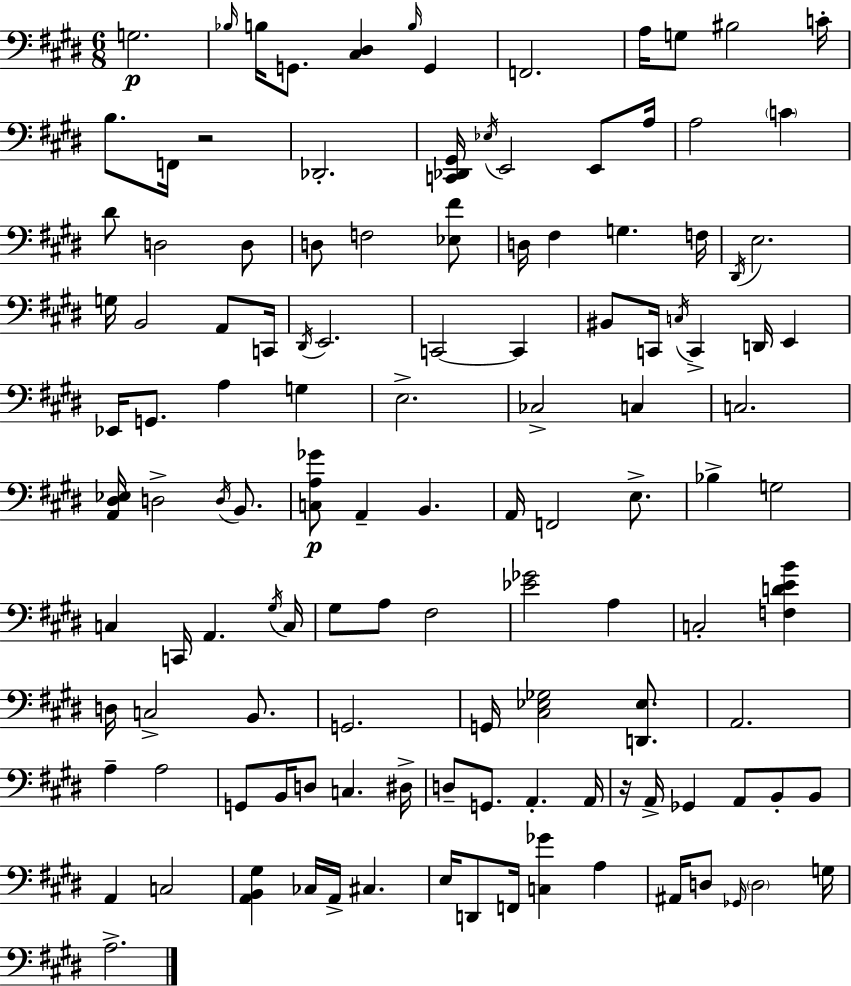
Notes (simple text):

G3/h. {Bb3/s} B3/s G2/e. [C#3,D#3]/q {B3/s} G2/q F2/h. A3/s G3/e B#3/h C4/s B3/e. F2/s R/h Db2/h. [C2,Db2,G#2]/s {Eb3/s} E2/h E2/e A3/s A3/h C4/q D#4/e D3/h D3/e D3/e F3/h [Eb3,F#4]/e D3/s F#3/q G3/q. F3/s {D#2/s} E3/h. G3/s B2/h A2/e C2/s {D#2/s} E2/h. C2/h C2/q B#2/e C2/s {C3/s} C2/q D2/s E2/q Eb2/s G2/e. A3/q G3/q E3/h. Cb3/h C3/q C3/h. [A2,D#3,Eb3]/s D3/h {D3/s} B2/e. [C3,A3,Gb4]/e A2/q B2/q. A2/s F2/h E3/e. Bb3/q G3/h C3/q C2/s A2/q. {G#3/s} C3/s G#3/e A3/e F#3/h [Eb4,Gb4]/h A3/q C3/h [F3,D4,E4,B4]/q D3/s C3/h B2/e. G2/h. G2/s [C#3,Eb3,Gb3]/h [D2,Eb3]/e. A2/h. A3/q A3/h G2/e B2/s D3/e C3/q. D#3/s D3/e G2/e. A2/q. A2/s R/s A2/s Gb2/q A2/e B2/e B2/e A2/q C3/h [A2,B2,G#3]/q Cb3/s A2/s C#3/q. E3/s D2/e F2/s [C3,Gb4]/q A3/q A#2/s D3/e {Gb2/s} D3/h G3/s A3/h.